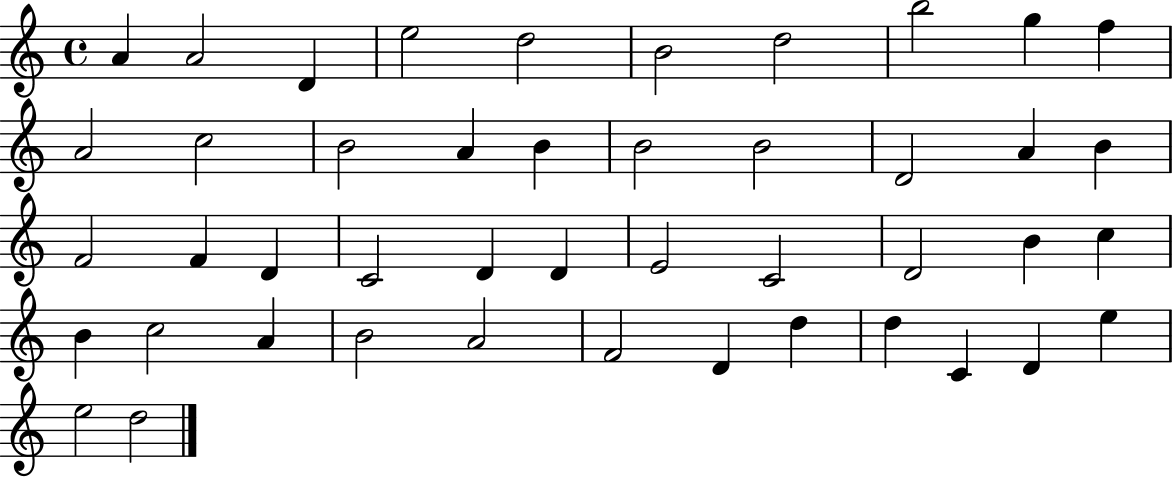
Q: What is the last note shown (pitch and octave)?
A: D5